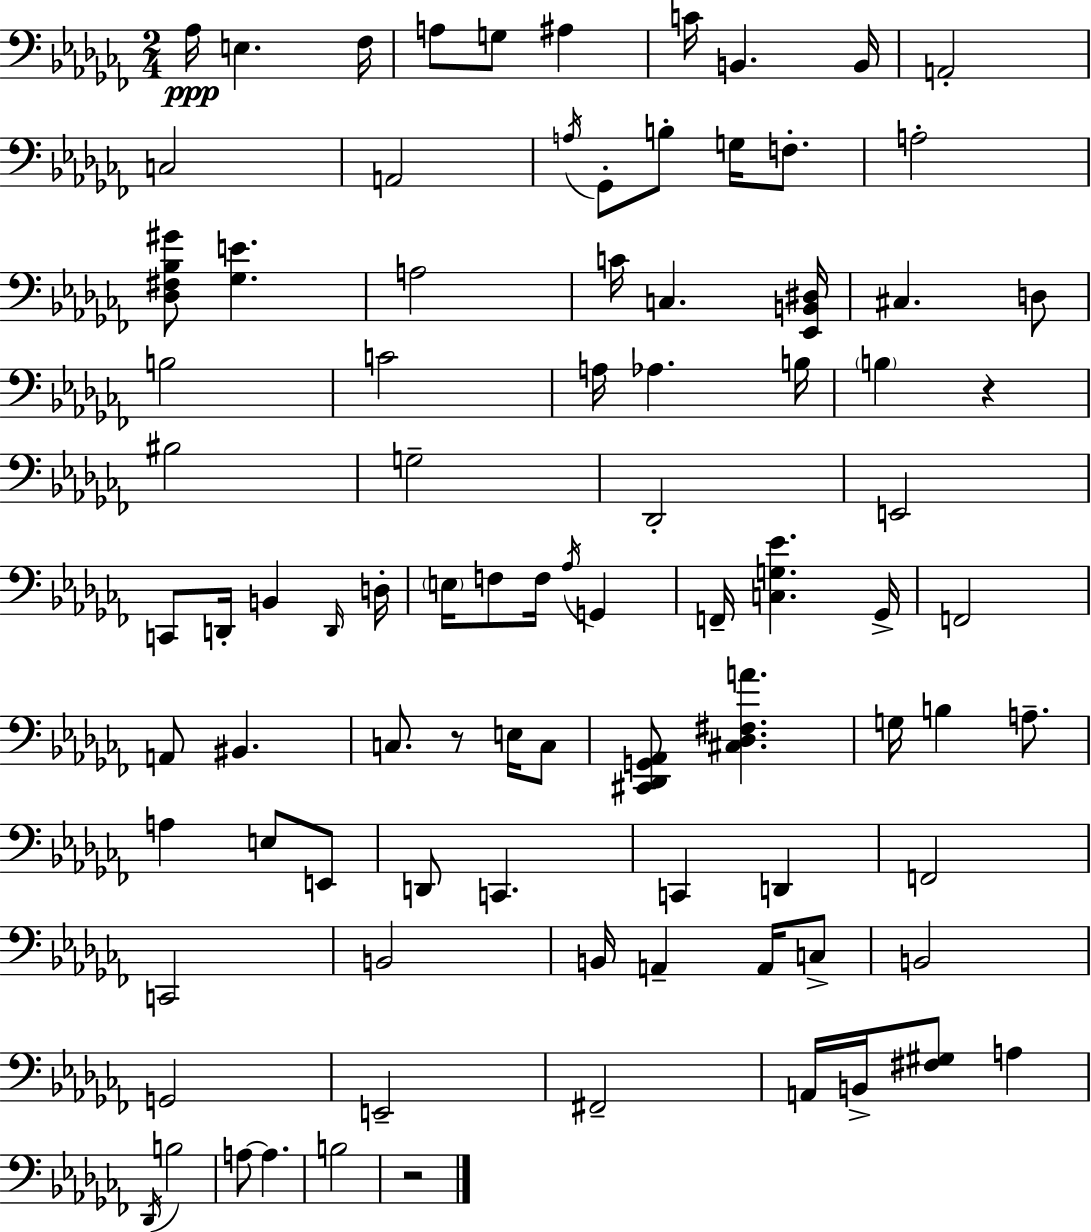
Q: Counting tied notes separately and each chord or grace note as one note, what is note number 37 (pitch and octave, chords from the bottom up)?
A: C2